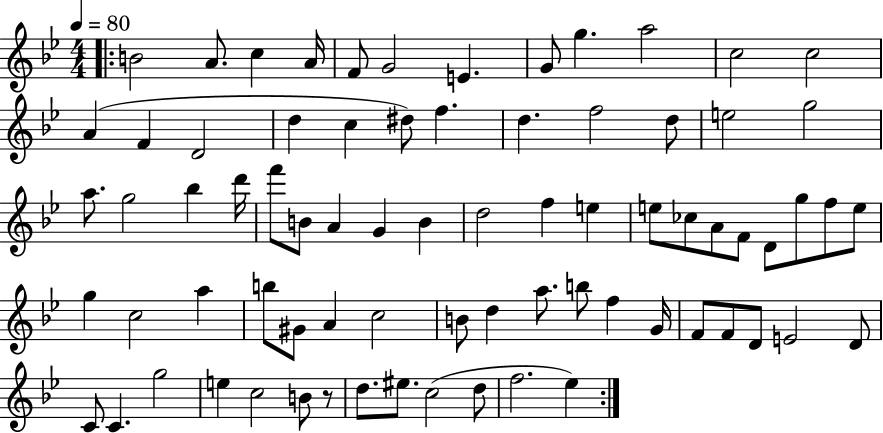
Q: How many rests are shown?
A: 1